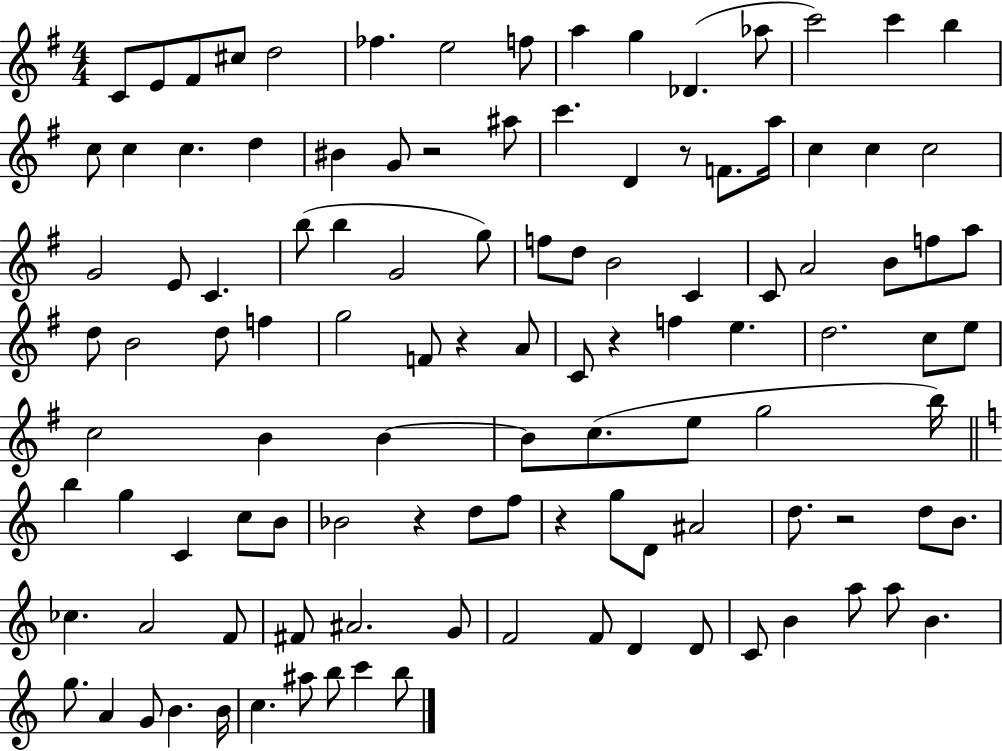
{
  \clef treble
  \numericTimeSignature
  \time 4/4
  \key g \major
  c'8 e'8 fis'8 cis''8 d''2 | fes''4. e''2 f''8 | a''4 g''4 des'4.( aes''8 | c'''2) c'''4 b''4 | \break c''8 c''4 c''4. d''4 | bis'4 g'8 r2 ais''8 | c'''4. d'4 r8 f'8. a''16 | c''4 c''4 c''2 | \break g'2 e'8 c'4. | b''8( b''4 g'2 g''8) | f''8 d''8 b'2 c'4 | c'8 a'2 b'8 f''8 a''8 | \break d''8 b'2 d''8 f''4 | g''2 f'8 r4 a'8 | c'8 r4 f''4 e''4. | d''2. c''8 e''8 | \break c''2 b'4 b'4~ | b'8 c''8.( e''8 g''2 b''16) | \bar "||" \break \key c \major b''4 g''4 c'4 c''8 b'8 | bes'2 r4 d''8 f''8 | r4 g''8 d'8 ais'2 | d''8. r2 d''8 b'8. | \break ces''4. a'2 f'8 | fis'8 ais'2. g'8 | f'2 f'8 d'4 d'8 | c'8 b'4 a''8 a''8 b'4. | \break g''8. a'4 g'8 b'4. b'16 | c''4. ais''8 b''8 c'''4 b''8 | \bar "|."
}